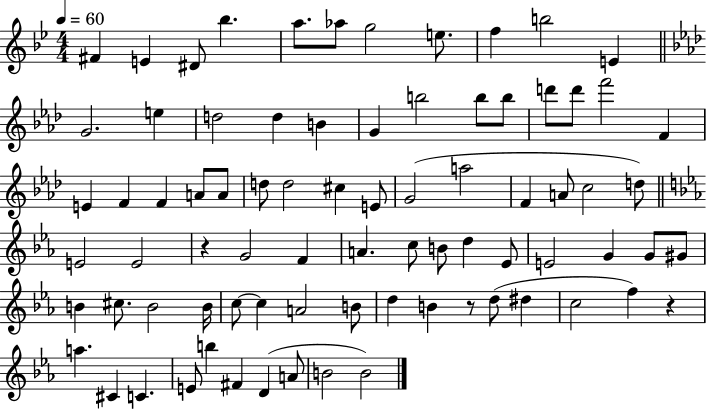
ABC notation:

X:1
T:
M:4/4
L:1/8
Q:1/4=60
K:Bb
^F2 =E2 ^D b3 | a3/2 _a g4 =e3/2 | f2 =b4 =E2 ||
K:Ab
G6 =e2 | =d4 =d2 =B2 | G2 =b4 =b =b | =d' =d' f'4 F2 |
=E2 F2 F2 =A =A | =d =d4 ^c2 =E | (G4 =a4 | F2 =A c4 =d) ||
K:Eb
=E4 =E4 | z2 G4 F2 | =A3 c =B d2 E | =E4 G2 G ^G |
=B2 ^c3/2 =B4 =B/2 | c- c2 =A4 =B | d2 =B2 z (d ^d2 | c4 f2) z2 |
=a3 ^C2 =C3 | =E =b2 ^F2 (D2 =A | =B4 =B4) |]